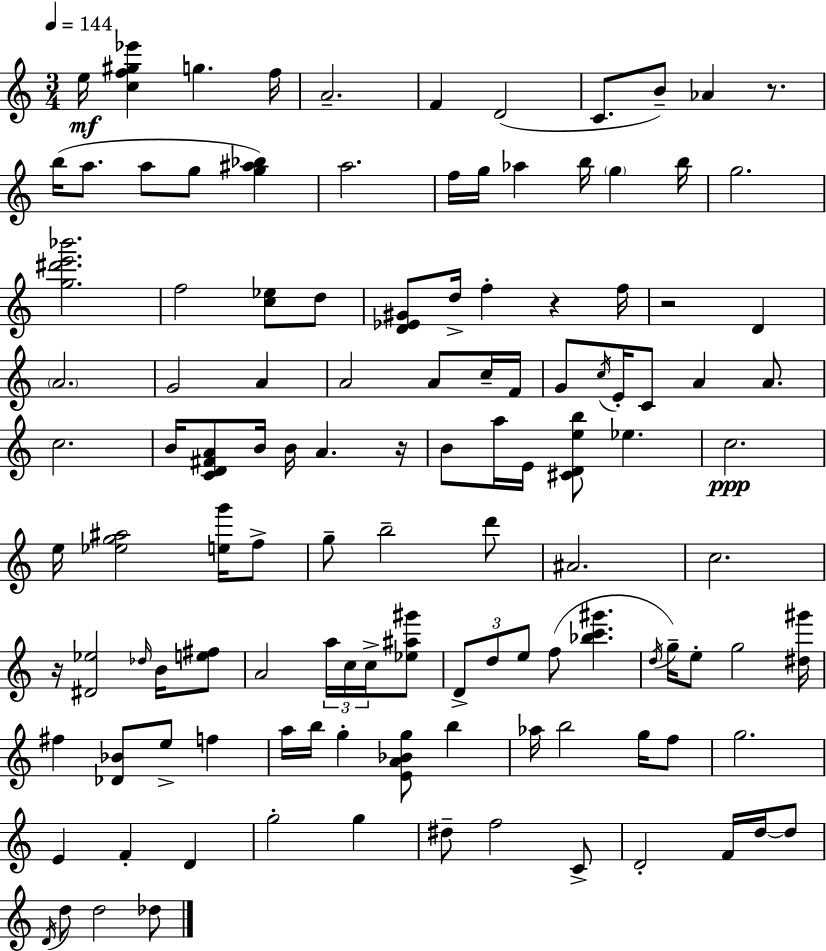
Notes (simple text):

E5/s [C5,F5,G#5,Eb6]/q G5/q. F5/s A4/h. F4/q D4/h C4/e. B4/e Ab4/q R/e. B5/s A5/e. A5/e G5/e [G5,A#5,Bb5]/q A5/h. F5/s G5/s Ab5/q B5/s G5/q B5/s G5/h. [G5,D#6,E6,Bb6]/h. F5/h [C5,Eb5]/e D5/e [D4,Eb4,G#4]/e D5/s F5/q R/q F5/s R/h D4/q A4/h. G4/h A4/q A4/h A4/e C5/s F4/s G4/e {C5/s} E4/s C4/e A4/q A4/e. C5/h. B4/s [C4,D4,F#4,A4]/e B4/s B4/s A4/q. R/s B4/e A5/s E4/s [C#4,D4,E5,B5]/e Eb5/q. C5/h. E5/s [Eb5,G5,A#5]/h [E5,G6]/s F5/e G5/e B5/h D6/e A#4/h. C5/h. R/s [D#4,Eb5]/h {Db5/s} B4/s [E5,F#5]/e A4/h 3(A5/s C5/s C5/s) [Eb5,A#5,G#6]/e 3(D4/e D5/e E5/e) F5/e [Bb5,C6,G#6]/q. {D5/s} G5/s E5/e G5/h [D#5,G#6]/s F#5/q [Db4,Bb4]/e E5/e F5/q A5/s B5/s G5/q [E4,A4,Bb4,G5]/e B5/q Ab5/s B5/h G5/s F5/e G5/h. E4/q F4/q D4/q G5/h G5/q D#5/e F5/h C4/e D4/h F4/s D5/s D5/e {D4/s} D5/e D5/h Db5/e